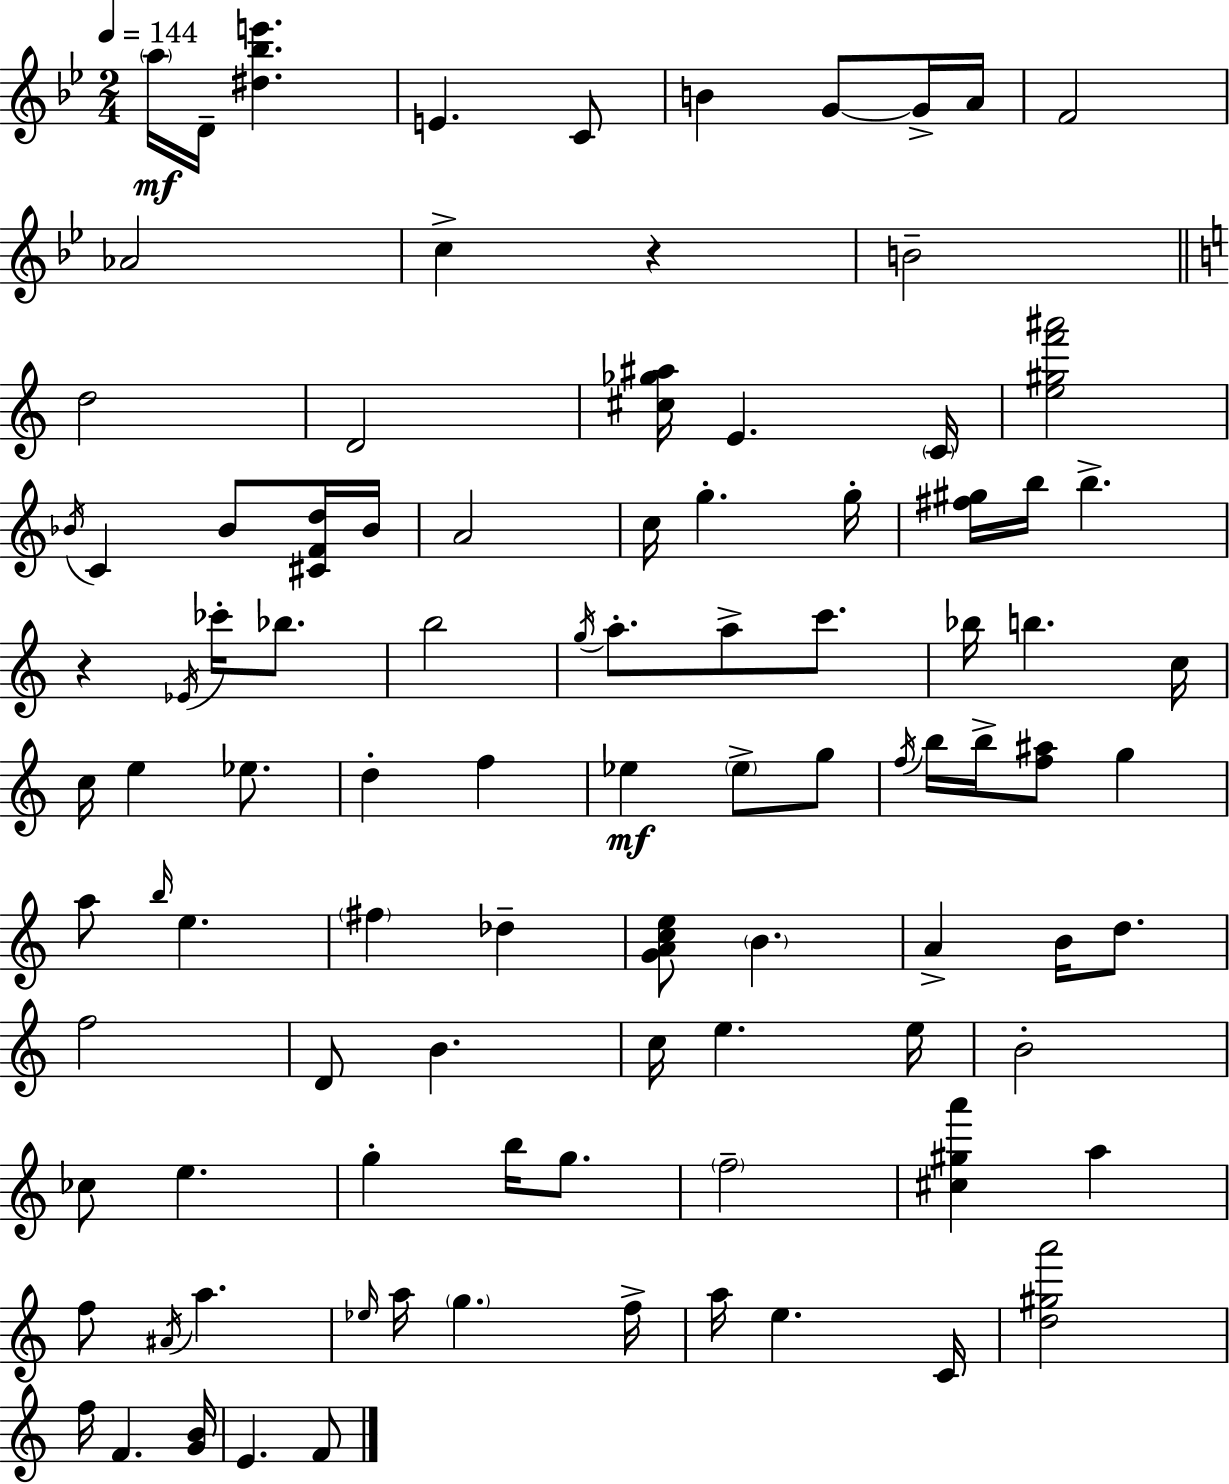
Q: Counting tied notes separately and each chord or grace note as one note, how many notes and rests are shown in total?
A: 98